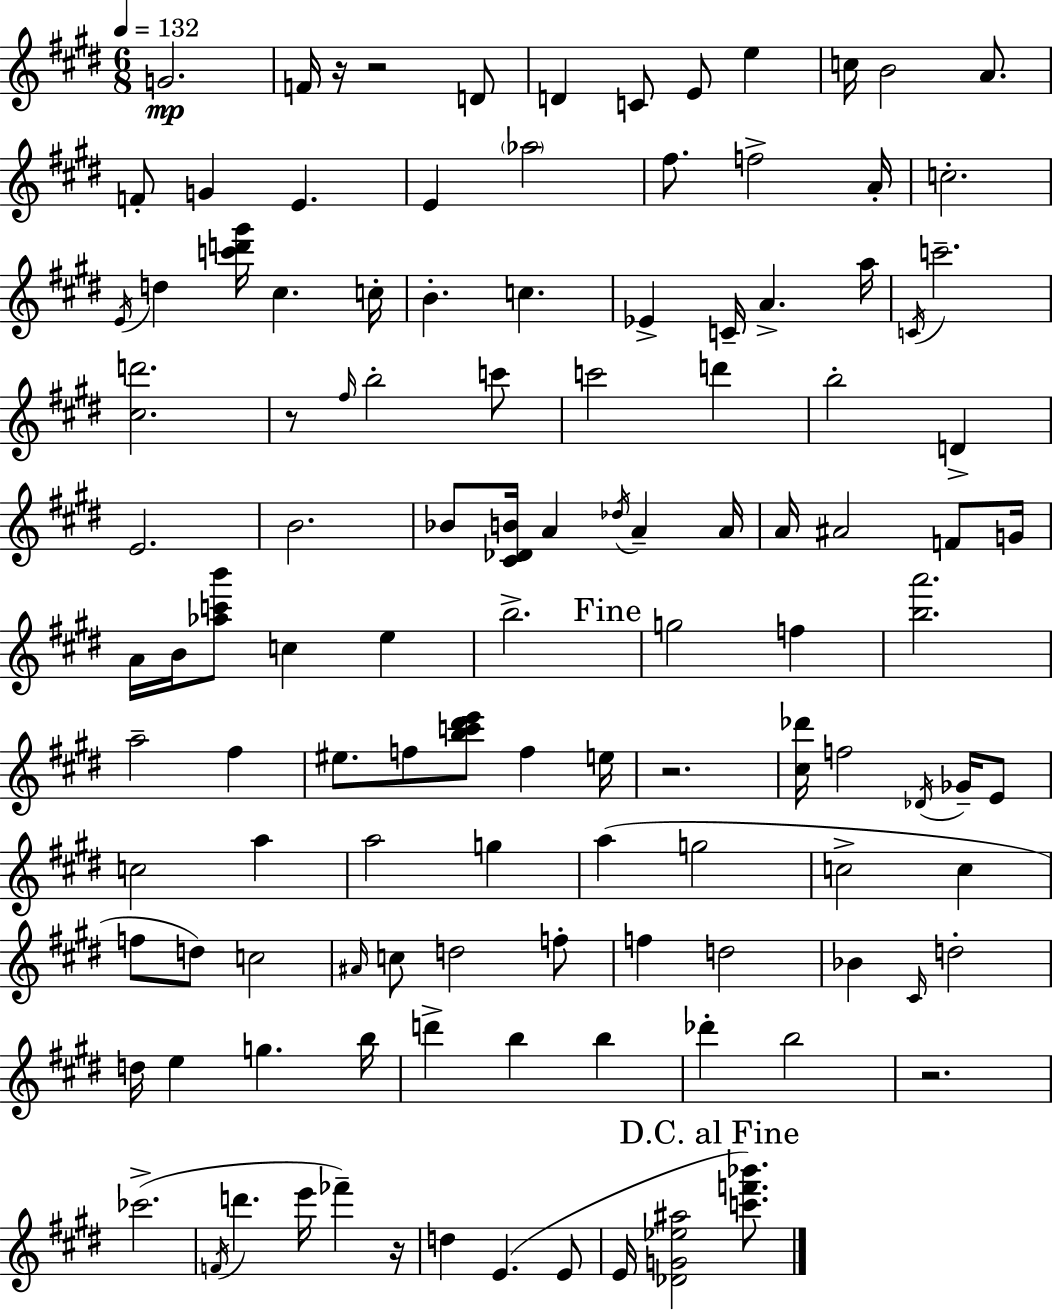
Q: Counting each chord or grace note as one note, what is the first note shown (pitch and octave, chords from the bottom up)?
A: G4